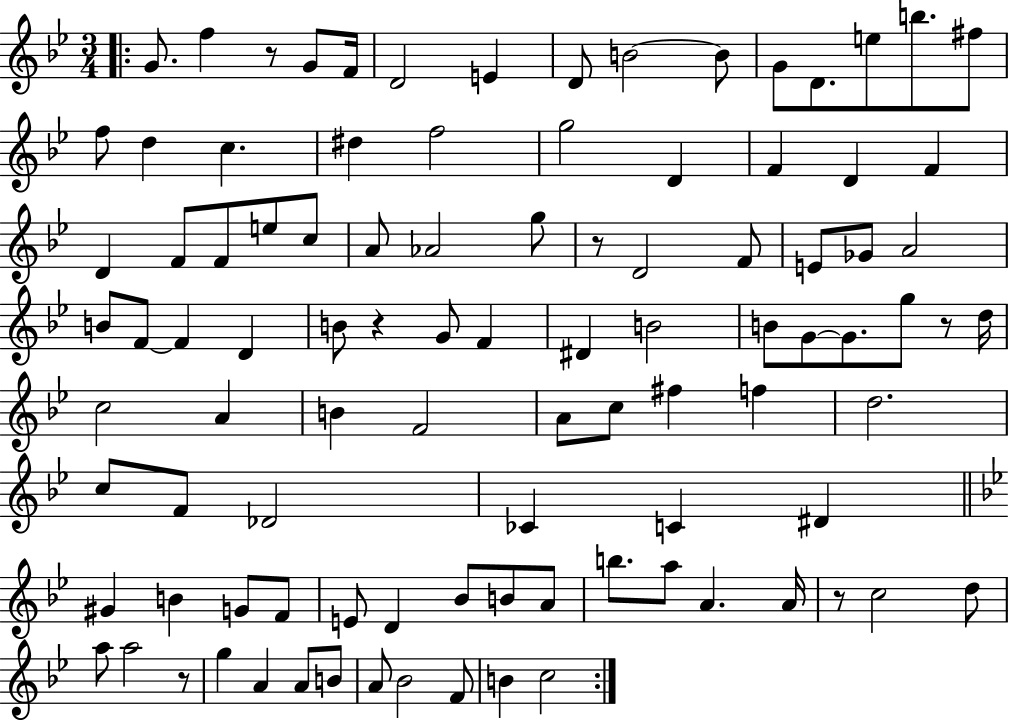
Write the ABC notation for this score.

X:1
T:
M:3/4
L:1/8
K:Bb
|: G3/2 f2 z G F/2 | D4 =E2 | D =B4- =B | G D3/2 =e =b3/2 ^f |
f d2 c3 | ^d2 f4 | g4 D2 | F2 D2 F2 |
D2 F F =e c | A _A4 g | z D4 F | =E _G A4 |
=B F- F2 D2 | =B z2 G F2 | ^D2 =B4 | =B G- G3/2 g z d/2 |
c4 A2 | =B2 F4 | A c ^f2 =f2 | d6 |
c F _D4 | _C2 =C2 ^D2 ||
K:Bb
^G2 =B2 =G F | =E D2 B =B A | =b3/2 a A3 A/2 | z c4 d |
a a4 z | g2 A2 A =B | A B4 F | =B2 c4 :|